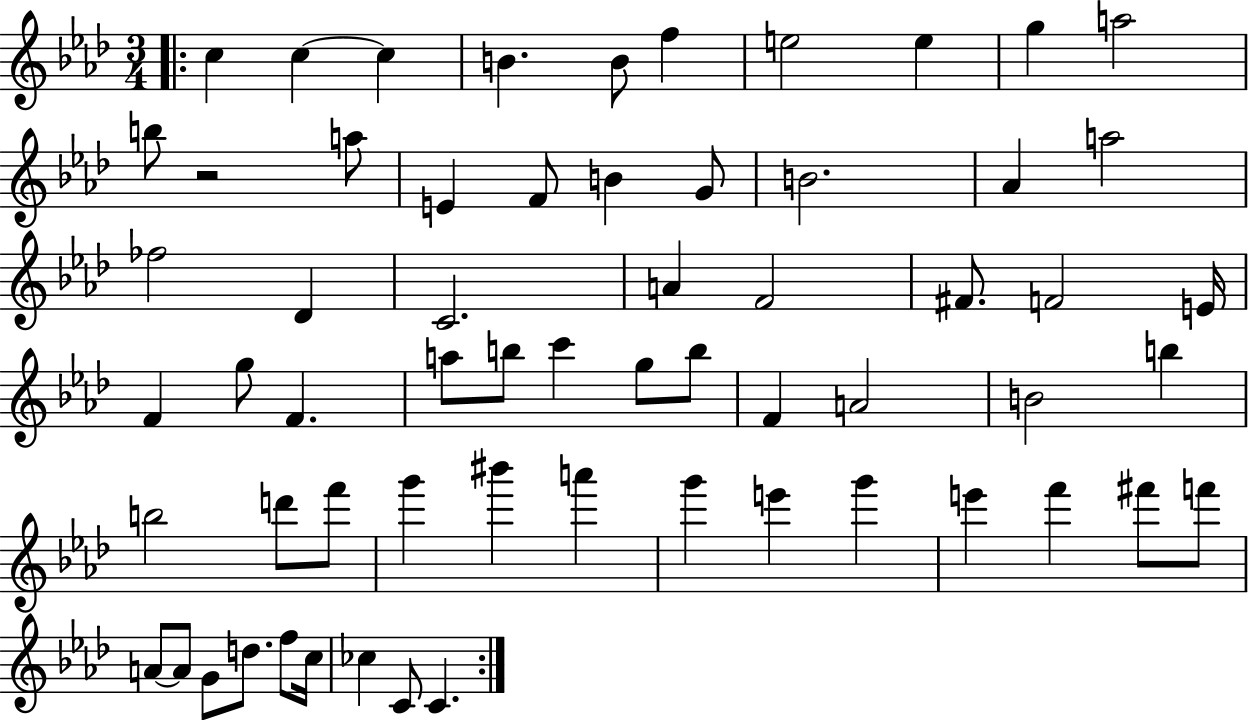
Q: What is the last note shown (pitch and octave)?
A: C4